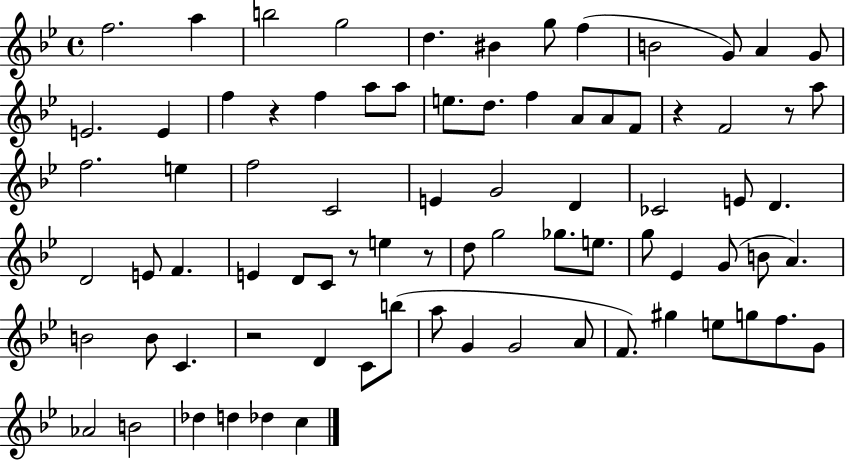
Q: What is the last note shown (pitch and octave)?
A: C5